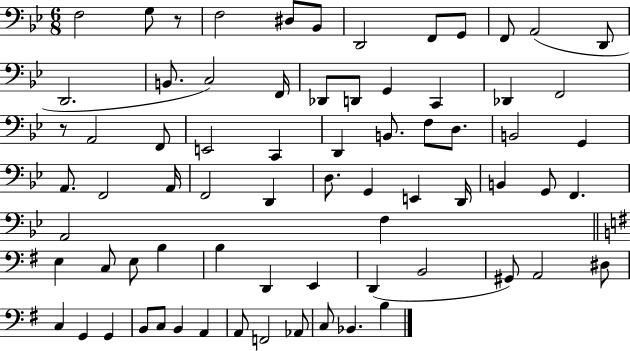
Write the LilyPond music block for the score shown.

{
  \clef bass
  \numericTimeSignature
  \time 6/8
  \key bes \major
  f2 g8 r8 | f2 dis8 bes,8 | d,2 f,8 g,8 | f,8 a,2( d,8 | \break d,2. | b,8. c2) f,16 | des,8 d,8 g,4 c,4 | des,4 f,2 | \break r8 a,2 f,8 | e,2 c,4 | d,4 b,8. f8 d8. | b,2 g,4 | \break a,8. f,2 a,16 | f,2 d,4 | d8. g,4 e,4 d,16 | b,4 g,8 f,4. | \break a,2 f4 | \bar "||" \break \key g \major e4 c8 e8 b4 | b4 d,4 e,4 | d,4( b,2 | gis,8) a,2 dis8 | \break c4 g,4 g,4 | b,8 c8 b,4 a,4 | a,8 f,2 aes,8 | c8 bes,4. b4 | \break \bar "|."
}